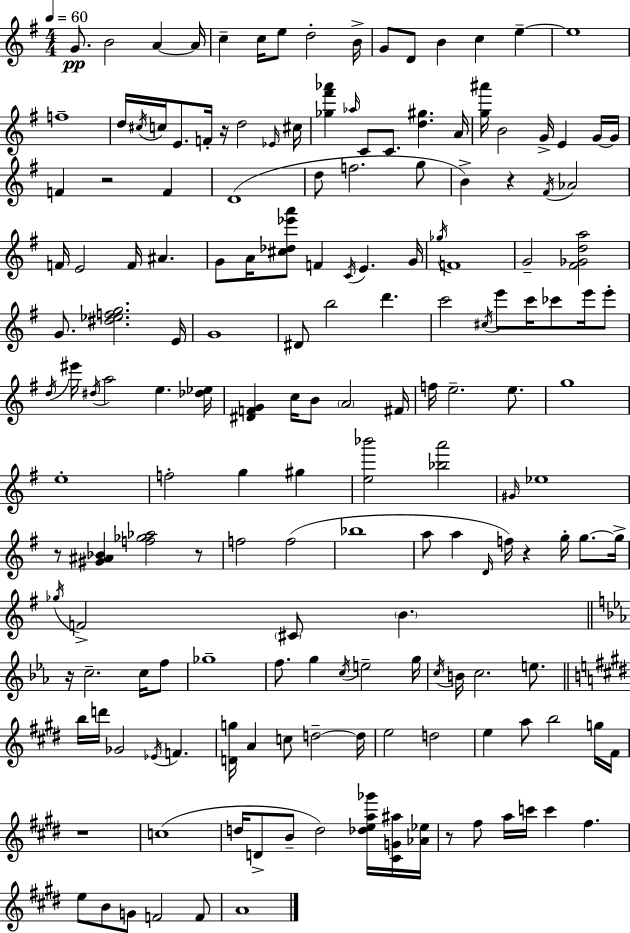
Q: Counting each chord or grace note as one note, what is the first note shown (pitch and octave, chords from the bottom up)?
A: G4